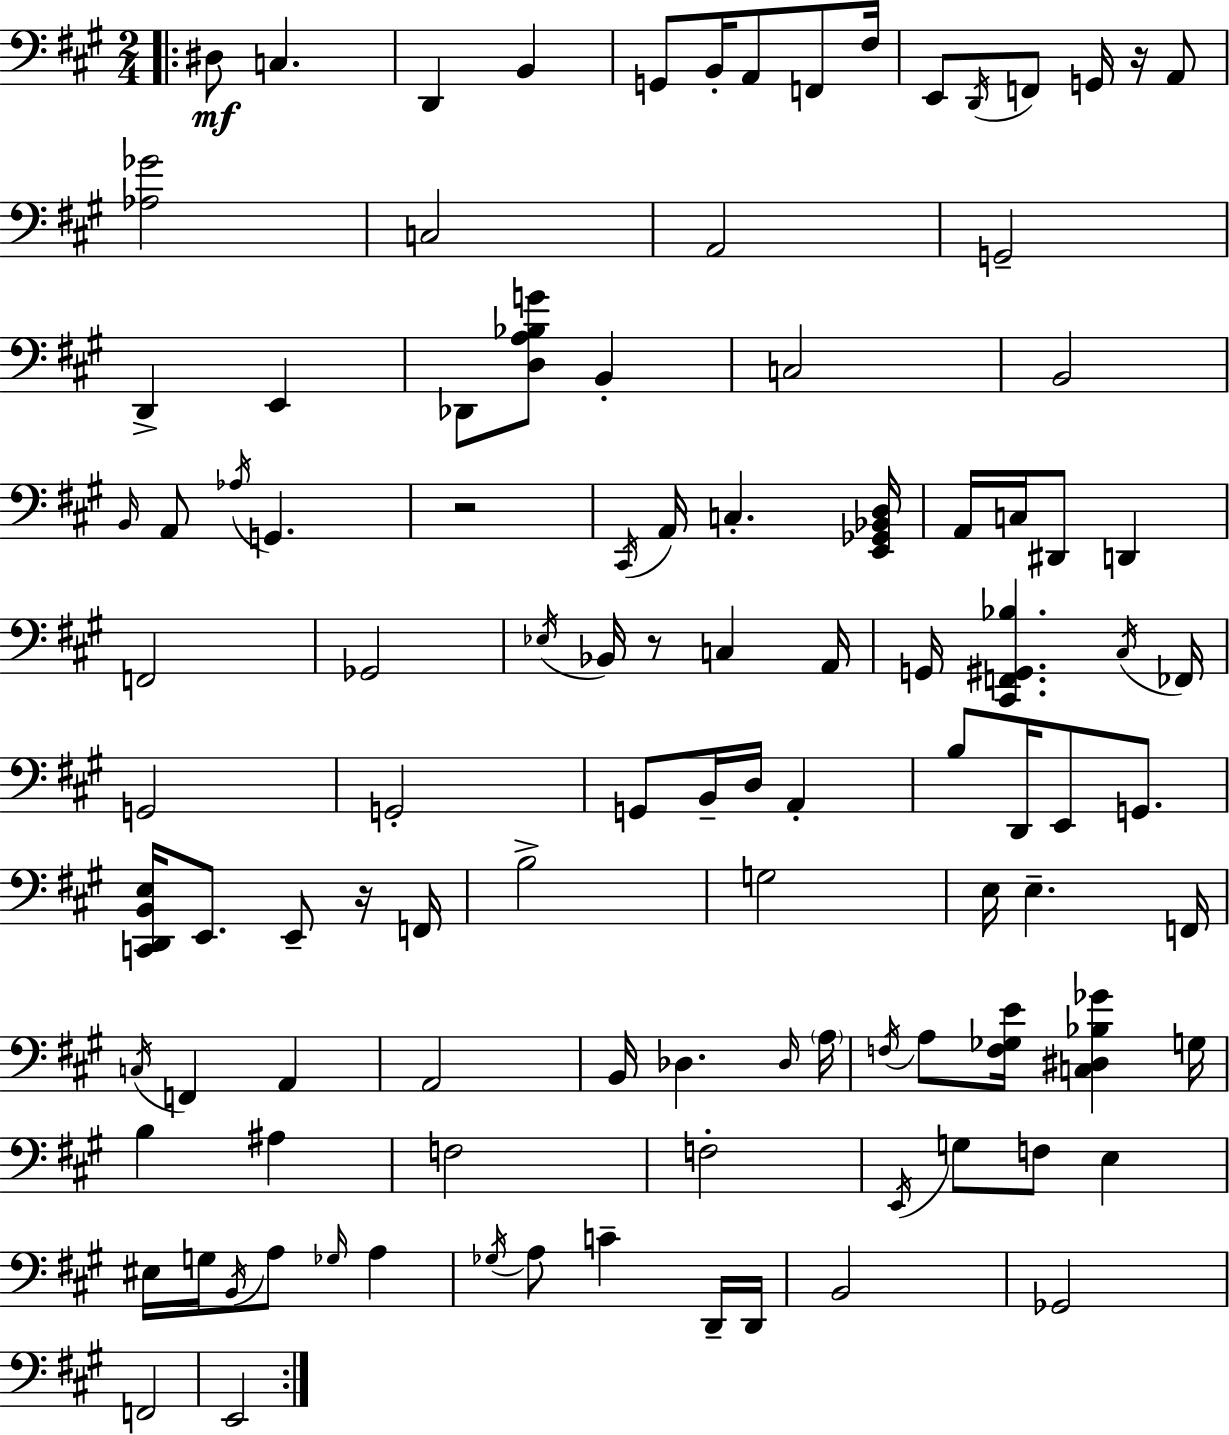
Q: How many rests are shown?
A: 4